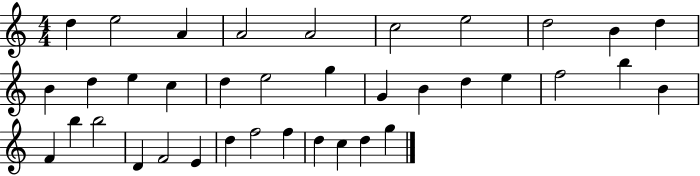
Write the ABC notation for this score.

X:1
T:
M:4/4
L:1/8
K:C
d2 e4 A2 | A4 A4 | c4 e4 | d4 B2 d2 |
B2 d2 e2 c2 | d2 e4 g2 | G2 B2 d2 e2 | f4 b2 B2 |
F2 b2 b4 | D2 F4 E2 | d2 f4 f2 | d2 c2 d2 g2 |]